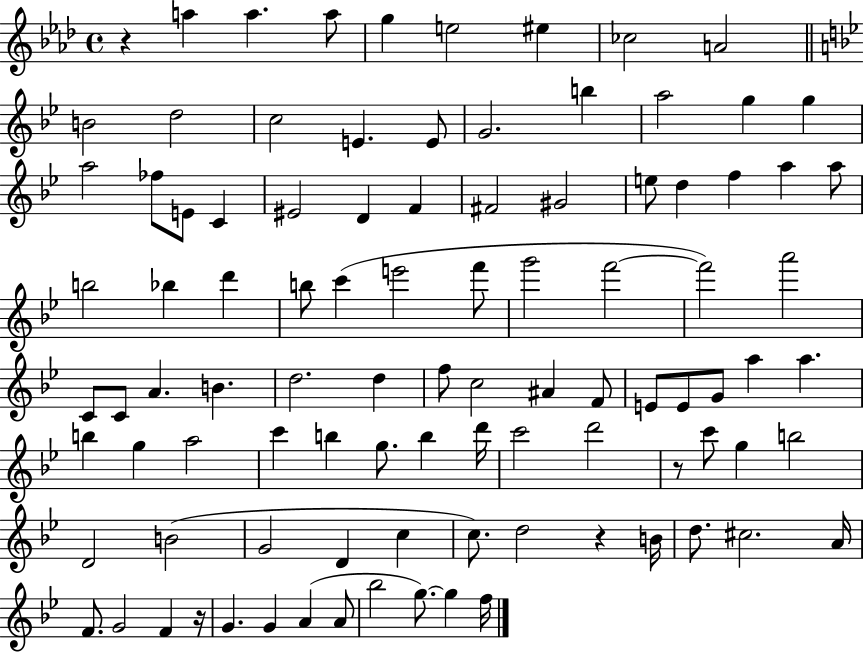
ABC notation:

X:1
T:
M:C
L:1/8
K:Ab
z2 =a2 =a3 =a | g2 =e4 ^e2 | _c4 =A4 ||
K:Bb
=B4 d4 | c4 =E3 =E | G6 =b2 | a4 g2 g2 |
a4 _f =E C2 | ^E4 D2 F2 | ^F4 ^G4 | =e d2 f2 a2 a |
=b4 _b2 d'2 | =b (c'2 =e'4 f' | g'4 f'4- | f'4) a'4 |
C C A3 =B3 | d6 d2 | f c4 ^A2 F | =E =E G a2 a3 |
=b2 g2 a4 | c'2 =b2 g3/2 =b2 d'/2 | c'4 d'4 | z c' g2 =b4 |
D4 (=B4 | G4 D2 c2 | c3/2) d4 z2 =B/2 | d3/2 ^c6 A/2 |
F3/2 G4 F2 z/2 | G3 G2 (A2 A | b4 g3/2-) g2 f/2 |]